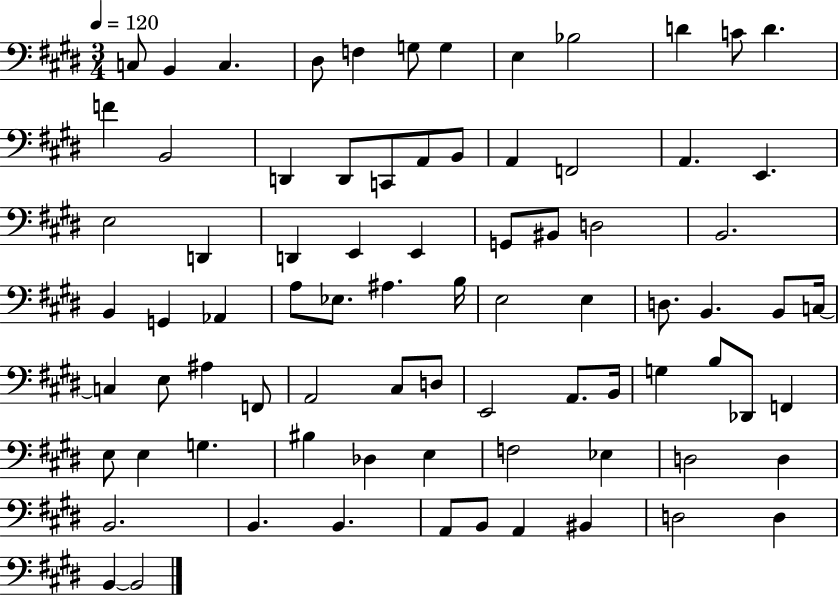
{
  \clef bass
  \numericTimeSignature
  \time 3/4
  \key e \major
  \tempo 4 = 120
  c8 b,4 c4. | dis8 f4 g8 g4 | e4 bes2 | d'4 c'8 d'4. | \break f'4 b,2 | d,4 d,8 c,8 a,8 b,8 | a,4 f,2 | a,4. e,4. | \break e2 d,4 | d,4 e,4 e,4 | g,8 bis,8 d2 | b,2. | \break b,4 g,4 aes,4 | a8 ees8. ais4. b16 | e2 e4 | d8. b,4. b,8 c16~ | \break c4 e8 ais4 f,8 | a,2 cis8 d8 | e,2 a,8. b,16 | g4 b8 des,8 f,4 | \break e8 e4 g4. | bis4 des4 e4 | f2 ees4 | d2 d4 | \break b,2. | b,4. b,4. | a,8 b,8 a,4 bis,4 | d2 d4 | \break b,4~ b,2 | \bar "|."
}